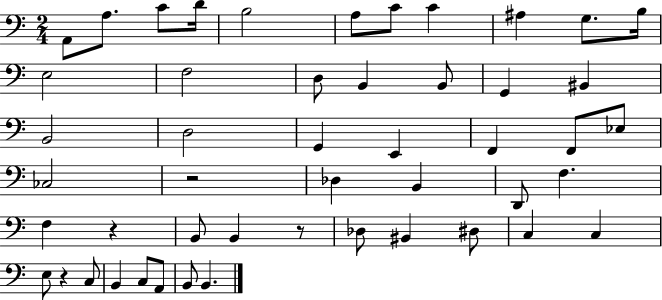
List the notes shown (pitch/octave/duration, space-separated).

A2/e A3/e. C4/e D4/s B3/h A3/e C4/e C4/q A#3/q G3/e. B3/s E3/h F3/h D3/e B2/q B2/e G2/q B#2/q B2/h D3/h G2/q E2/q F2/q F2/e Eb3/e Cb3/h R/h Db3/q B2/q D2/e F3/q. F3/q R/q B2/e B2/q R/e Db3/e B#2/q D#3/e C3/q C3/q E3/e R/q C3/e B2/q C3/e A2/e B2/e B2/q.